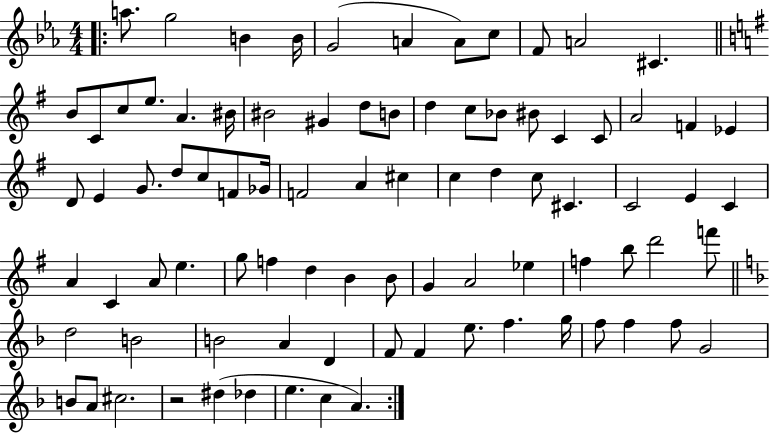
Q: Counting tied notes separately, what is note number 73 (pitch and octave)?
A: G5